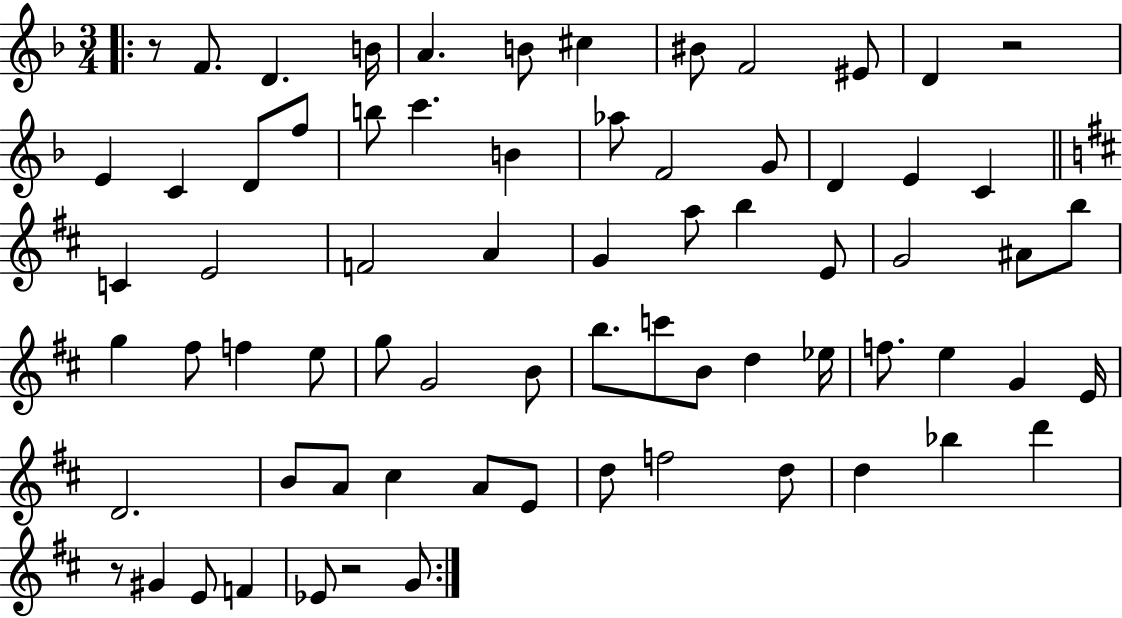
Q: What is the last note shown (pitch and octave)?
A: G4